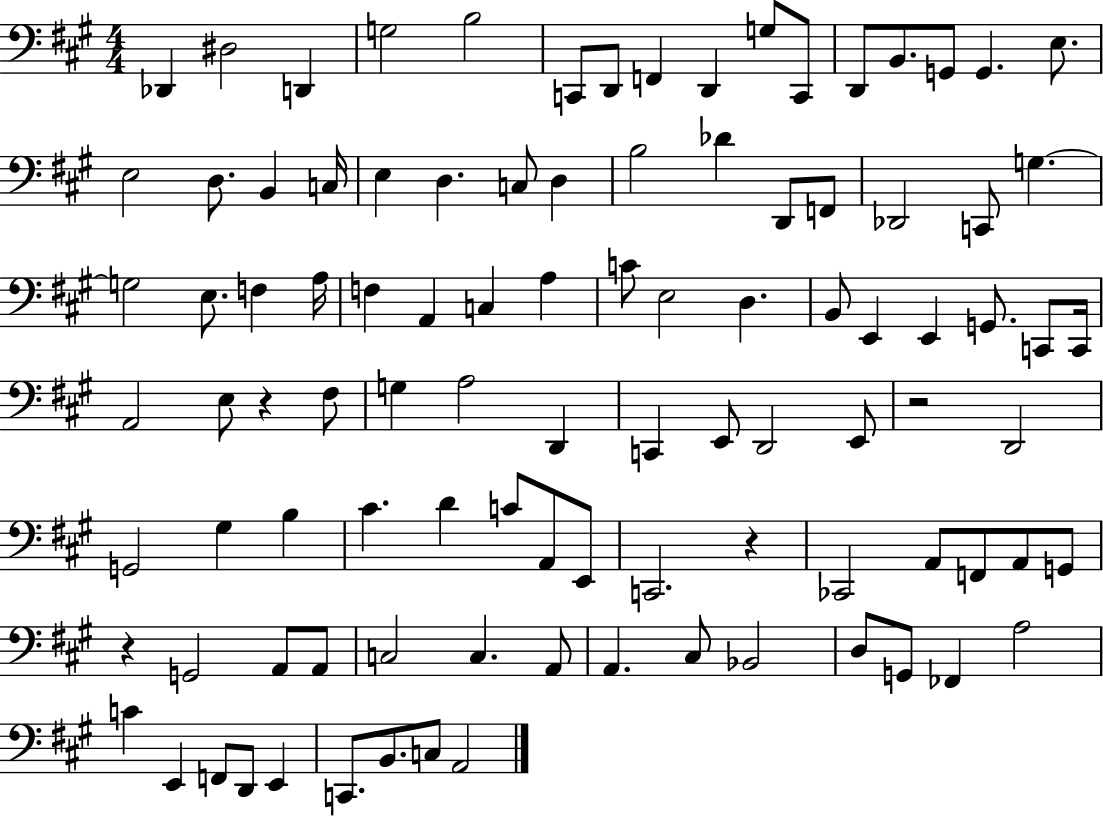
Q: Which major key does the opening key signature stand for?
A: A major